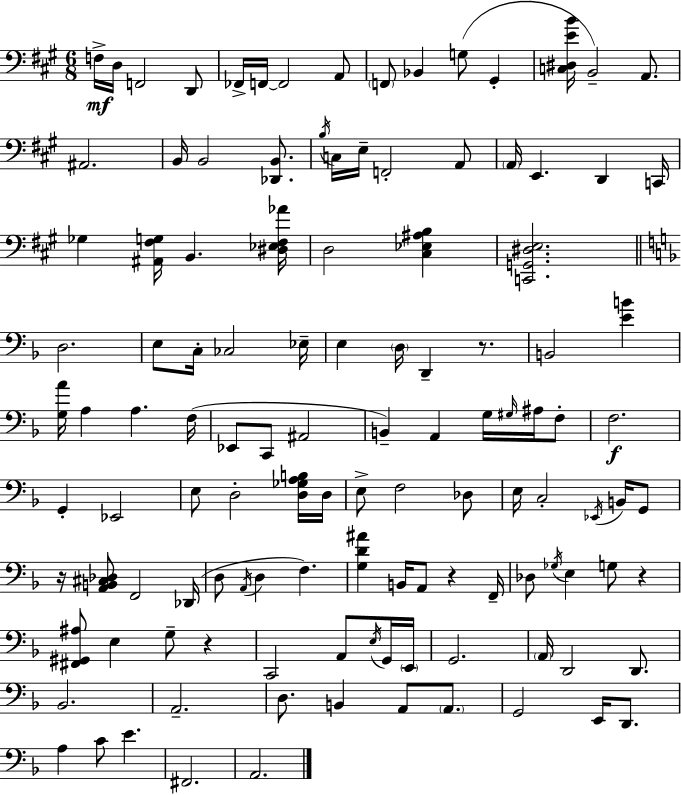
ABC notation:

X:1
T:
M:6/8
L:1/8
K:A clef=bass
!mf!!accent!=F,/2 D,/2 =F,,4 D,, | !accent!_F,,/2 =F,,/2- =F,,4 A,, | =F,, _B,,2 (=G, .^G,,2 | [=C,^D,EB]/2 !tenuto!B,,4) A,,3/2 |
^A,,6 | B,,/2 B,,4 [_D,,B,,]3/2 | {/B,/2} =C,/2 !tenuto!E,/2 .=F,,4 A,, | A,,/2 E,,3 D,,2 =C,,/2 |
_G,2 [^A,,F,=G,]/2 B,,3 [^D,_E,F,_A]/2 | D,4 [C,_E,^A,B,]2 | [=C,,=G,,^D,E,]6 ||
K:F clef=bass
D,6 | E, .C,/2 _C,4 !tenuto!_E,/2 | E,2 D,/2 !tenuto!D,,2 z3/2 | =B,,4 [E=B]2 |
[G,A]/2 A,2 A,3 (F,/2 | _E,, C,, ^A,,4 | !tenuto!=B,,2) A,,2 G,/2 {^G,/2} ^A,/2 .F, | !f!F,6 |
.G,,2 _E,,4 | E, .D,4 [D,_G,A,=B,]/2 D,/2 | !accent!E, F,4 _D, | E,/2 .C,4 {/_E,,/2} =B,,/2 G,, |
z/2 [A,,=B,,^C,_D,] F,,4 (_D,,/2 | D, {/A,,/2} D,2 F,3) | [G,D^A]2 =B,,/2 =A,, z2 !tenuto!F,,/2 | _D, {/_G,/2} E,2 =G, z2 |
[^F,,^G,,^A,] E,2 !tenuto!=G, z2 | C,,4 A,, {/E,/2} G,,/2 E,,/2 | G,,6 | A,,/2 D,,4 D,,3/2 |
B,,6 | !tenuto!A,,6 | D,3/2 =B,,2 A,, A,,3/2 | G,,4 E,,/2 D,,3/2 |
A,2 C E3 | ^F,,6 | A,,6 |]